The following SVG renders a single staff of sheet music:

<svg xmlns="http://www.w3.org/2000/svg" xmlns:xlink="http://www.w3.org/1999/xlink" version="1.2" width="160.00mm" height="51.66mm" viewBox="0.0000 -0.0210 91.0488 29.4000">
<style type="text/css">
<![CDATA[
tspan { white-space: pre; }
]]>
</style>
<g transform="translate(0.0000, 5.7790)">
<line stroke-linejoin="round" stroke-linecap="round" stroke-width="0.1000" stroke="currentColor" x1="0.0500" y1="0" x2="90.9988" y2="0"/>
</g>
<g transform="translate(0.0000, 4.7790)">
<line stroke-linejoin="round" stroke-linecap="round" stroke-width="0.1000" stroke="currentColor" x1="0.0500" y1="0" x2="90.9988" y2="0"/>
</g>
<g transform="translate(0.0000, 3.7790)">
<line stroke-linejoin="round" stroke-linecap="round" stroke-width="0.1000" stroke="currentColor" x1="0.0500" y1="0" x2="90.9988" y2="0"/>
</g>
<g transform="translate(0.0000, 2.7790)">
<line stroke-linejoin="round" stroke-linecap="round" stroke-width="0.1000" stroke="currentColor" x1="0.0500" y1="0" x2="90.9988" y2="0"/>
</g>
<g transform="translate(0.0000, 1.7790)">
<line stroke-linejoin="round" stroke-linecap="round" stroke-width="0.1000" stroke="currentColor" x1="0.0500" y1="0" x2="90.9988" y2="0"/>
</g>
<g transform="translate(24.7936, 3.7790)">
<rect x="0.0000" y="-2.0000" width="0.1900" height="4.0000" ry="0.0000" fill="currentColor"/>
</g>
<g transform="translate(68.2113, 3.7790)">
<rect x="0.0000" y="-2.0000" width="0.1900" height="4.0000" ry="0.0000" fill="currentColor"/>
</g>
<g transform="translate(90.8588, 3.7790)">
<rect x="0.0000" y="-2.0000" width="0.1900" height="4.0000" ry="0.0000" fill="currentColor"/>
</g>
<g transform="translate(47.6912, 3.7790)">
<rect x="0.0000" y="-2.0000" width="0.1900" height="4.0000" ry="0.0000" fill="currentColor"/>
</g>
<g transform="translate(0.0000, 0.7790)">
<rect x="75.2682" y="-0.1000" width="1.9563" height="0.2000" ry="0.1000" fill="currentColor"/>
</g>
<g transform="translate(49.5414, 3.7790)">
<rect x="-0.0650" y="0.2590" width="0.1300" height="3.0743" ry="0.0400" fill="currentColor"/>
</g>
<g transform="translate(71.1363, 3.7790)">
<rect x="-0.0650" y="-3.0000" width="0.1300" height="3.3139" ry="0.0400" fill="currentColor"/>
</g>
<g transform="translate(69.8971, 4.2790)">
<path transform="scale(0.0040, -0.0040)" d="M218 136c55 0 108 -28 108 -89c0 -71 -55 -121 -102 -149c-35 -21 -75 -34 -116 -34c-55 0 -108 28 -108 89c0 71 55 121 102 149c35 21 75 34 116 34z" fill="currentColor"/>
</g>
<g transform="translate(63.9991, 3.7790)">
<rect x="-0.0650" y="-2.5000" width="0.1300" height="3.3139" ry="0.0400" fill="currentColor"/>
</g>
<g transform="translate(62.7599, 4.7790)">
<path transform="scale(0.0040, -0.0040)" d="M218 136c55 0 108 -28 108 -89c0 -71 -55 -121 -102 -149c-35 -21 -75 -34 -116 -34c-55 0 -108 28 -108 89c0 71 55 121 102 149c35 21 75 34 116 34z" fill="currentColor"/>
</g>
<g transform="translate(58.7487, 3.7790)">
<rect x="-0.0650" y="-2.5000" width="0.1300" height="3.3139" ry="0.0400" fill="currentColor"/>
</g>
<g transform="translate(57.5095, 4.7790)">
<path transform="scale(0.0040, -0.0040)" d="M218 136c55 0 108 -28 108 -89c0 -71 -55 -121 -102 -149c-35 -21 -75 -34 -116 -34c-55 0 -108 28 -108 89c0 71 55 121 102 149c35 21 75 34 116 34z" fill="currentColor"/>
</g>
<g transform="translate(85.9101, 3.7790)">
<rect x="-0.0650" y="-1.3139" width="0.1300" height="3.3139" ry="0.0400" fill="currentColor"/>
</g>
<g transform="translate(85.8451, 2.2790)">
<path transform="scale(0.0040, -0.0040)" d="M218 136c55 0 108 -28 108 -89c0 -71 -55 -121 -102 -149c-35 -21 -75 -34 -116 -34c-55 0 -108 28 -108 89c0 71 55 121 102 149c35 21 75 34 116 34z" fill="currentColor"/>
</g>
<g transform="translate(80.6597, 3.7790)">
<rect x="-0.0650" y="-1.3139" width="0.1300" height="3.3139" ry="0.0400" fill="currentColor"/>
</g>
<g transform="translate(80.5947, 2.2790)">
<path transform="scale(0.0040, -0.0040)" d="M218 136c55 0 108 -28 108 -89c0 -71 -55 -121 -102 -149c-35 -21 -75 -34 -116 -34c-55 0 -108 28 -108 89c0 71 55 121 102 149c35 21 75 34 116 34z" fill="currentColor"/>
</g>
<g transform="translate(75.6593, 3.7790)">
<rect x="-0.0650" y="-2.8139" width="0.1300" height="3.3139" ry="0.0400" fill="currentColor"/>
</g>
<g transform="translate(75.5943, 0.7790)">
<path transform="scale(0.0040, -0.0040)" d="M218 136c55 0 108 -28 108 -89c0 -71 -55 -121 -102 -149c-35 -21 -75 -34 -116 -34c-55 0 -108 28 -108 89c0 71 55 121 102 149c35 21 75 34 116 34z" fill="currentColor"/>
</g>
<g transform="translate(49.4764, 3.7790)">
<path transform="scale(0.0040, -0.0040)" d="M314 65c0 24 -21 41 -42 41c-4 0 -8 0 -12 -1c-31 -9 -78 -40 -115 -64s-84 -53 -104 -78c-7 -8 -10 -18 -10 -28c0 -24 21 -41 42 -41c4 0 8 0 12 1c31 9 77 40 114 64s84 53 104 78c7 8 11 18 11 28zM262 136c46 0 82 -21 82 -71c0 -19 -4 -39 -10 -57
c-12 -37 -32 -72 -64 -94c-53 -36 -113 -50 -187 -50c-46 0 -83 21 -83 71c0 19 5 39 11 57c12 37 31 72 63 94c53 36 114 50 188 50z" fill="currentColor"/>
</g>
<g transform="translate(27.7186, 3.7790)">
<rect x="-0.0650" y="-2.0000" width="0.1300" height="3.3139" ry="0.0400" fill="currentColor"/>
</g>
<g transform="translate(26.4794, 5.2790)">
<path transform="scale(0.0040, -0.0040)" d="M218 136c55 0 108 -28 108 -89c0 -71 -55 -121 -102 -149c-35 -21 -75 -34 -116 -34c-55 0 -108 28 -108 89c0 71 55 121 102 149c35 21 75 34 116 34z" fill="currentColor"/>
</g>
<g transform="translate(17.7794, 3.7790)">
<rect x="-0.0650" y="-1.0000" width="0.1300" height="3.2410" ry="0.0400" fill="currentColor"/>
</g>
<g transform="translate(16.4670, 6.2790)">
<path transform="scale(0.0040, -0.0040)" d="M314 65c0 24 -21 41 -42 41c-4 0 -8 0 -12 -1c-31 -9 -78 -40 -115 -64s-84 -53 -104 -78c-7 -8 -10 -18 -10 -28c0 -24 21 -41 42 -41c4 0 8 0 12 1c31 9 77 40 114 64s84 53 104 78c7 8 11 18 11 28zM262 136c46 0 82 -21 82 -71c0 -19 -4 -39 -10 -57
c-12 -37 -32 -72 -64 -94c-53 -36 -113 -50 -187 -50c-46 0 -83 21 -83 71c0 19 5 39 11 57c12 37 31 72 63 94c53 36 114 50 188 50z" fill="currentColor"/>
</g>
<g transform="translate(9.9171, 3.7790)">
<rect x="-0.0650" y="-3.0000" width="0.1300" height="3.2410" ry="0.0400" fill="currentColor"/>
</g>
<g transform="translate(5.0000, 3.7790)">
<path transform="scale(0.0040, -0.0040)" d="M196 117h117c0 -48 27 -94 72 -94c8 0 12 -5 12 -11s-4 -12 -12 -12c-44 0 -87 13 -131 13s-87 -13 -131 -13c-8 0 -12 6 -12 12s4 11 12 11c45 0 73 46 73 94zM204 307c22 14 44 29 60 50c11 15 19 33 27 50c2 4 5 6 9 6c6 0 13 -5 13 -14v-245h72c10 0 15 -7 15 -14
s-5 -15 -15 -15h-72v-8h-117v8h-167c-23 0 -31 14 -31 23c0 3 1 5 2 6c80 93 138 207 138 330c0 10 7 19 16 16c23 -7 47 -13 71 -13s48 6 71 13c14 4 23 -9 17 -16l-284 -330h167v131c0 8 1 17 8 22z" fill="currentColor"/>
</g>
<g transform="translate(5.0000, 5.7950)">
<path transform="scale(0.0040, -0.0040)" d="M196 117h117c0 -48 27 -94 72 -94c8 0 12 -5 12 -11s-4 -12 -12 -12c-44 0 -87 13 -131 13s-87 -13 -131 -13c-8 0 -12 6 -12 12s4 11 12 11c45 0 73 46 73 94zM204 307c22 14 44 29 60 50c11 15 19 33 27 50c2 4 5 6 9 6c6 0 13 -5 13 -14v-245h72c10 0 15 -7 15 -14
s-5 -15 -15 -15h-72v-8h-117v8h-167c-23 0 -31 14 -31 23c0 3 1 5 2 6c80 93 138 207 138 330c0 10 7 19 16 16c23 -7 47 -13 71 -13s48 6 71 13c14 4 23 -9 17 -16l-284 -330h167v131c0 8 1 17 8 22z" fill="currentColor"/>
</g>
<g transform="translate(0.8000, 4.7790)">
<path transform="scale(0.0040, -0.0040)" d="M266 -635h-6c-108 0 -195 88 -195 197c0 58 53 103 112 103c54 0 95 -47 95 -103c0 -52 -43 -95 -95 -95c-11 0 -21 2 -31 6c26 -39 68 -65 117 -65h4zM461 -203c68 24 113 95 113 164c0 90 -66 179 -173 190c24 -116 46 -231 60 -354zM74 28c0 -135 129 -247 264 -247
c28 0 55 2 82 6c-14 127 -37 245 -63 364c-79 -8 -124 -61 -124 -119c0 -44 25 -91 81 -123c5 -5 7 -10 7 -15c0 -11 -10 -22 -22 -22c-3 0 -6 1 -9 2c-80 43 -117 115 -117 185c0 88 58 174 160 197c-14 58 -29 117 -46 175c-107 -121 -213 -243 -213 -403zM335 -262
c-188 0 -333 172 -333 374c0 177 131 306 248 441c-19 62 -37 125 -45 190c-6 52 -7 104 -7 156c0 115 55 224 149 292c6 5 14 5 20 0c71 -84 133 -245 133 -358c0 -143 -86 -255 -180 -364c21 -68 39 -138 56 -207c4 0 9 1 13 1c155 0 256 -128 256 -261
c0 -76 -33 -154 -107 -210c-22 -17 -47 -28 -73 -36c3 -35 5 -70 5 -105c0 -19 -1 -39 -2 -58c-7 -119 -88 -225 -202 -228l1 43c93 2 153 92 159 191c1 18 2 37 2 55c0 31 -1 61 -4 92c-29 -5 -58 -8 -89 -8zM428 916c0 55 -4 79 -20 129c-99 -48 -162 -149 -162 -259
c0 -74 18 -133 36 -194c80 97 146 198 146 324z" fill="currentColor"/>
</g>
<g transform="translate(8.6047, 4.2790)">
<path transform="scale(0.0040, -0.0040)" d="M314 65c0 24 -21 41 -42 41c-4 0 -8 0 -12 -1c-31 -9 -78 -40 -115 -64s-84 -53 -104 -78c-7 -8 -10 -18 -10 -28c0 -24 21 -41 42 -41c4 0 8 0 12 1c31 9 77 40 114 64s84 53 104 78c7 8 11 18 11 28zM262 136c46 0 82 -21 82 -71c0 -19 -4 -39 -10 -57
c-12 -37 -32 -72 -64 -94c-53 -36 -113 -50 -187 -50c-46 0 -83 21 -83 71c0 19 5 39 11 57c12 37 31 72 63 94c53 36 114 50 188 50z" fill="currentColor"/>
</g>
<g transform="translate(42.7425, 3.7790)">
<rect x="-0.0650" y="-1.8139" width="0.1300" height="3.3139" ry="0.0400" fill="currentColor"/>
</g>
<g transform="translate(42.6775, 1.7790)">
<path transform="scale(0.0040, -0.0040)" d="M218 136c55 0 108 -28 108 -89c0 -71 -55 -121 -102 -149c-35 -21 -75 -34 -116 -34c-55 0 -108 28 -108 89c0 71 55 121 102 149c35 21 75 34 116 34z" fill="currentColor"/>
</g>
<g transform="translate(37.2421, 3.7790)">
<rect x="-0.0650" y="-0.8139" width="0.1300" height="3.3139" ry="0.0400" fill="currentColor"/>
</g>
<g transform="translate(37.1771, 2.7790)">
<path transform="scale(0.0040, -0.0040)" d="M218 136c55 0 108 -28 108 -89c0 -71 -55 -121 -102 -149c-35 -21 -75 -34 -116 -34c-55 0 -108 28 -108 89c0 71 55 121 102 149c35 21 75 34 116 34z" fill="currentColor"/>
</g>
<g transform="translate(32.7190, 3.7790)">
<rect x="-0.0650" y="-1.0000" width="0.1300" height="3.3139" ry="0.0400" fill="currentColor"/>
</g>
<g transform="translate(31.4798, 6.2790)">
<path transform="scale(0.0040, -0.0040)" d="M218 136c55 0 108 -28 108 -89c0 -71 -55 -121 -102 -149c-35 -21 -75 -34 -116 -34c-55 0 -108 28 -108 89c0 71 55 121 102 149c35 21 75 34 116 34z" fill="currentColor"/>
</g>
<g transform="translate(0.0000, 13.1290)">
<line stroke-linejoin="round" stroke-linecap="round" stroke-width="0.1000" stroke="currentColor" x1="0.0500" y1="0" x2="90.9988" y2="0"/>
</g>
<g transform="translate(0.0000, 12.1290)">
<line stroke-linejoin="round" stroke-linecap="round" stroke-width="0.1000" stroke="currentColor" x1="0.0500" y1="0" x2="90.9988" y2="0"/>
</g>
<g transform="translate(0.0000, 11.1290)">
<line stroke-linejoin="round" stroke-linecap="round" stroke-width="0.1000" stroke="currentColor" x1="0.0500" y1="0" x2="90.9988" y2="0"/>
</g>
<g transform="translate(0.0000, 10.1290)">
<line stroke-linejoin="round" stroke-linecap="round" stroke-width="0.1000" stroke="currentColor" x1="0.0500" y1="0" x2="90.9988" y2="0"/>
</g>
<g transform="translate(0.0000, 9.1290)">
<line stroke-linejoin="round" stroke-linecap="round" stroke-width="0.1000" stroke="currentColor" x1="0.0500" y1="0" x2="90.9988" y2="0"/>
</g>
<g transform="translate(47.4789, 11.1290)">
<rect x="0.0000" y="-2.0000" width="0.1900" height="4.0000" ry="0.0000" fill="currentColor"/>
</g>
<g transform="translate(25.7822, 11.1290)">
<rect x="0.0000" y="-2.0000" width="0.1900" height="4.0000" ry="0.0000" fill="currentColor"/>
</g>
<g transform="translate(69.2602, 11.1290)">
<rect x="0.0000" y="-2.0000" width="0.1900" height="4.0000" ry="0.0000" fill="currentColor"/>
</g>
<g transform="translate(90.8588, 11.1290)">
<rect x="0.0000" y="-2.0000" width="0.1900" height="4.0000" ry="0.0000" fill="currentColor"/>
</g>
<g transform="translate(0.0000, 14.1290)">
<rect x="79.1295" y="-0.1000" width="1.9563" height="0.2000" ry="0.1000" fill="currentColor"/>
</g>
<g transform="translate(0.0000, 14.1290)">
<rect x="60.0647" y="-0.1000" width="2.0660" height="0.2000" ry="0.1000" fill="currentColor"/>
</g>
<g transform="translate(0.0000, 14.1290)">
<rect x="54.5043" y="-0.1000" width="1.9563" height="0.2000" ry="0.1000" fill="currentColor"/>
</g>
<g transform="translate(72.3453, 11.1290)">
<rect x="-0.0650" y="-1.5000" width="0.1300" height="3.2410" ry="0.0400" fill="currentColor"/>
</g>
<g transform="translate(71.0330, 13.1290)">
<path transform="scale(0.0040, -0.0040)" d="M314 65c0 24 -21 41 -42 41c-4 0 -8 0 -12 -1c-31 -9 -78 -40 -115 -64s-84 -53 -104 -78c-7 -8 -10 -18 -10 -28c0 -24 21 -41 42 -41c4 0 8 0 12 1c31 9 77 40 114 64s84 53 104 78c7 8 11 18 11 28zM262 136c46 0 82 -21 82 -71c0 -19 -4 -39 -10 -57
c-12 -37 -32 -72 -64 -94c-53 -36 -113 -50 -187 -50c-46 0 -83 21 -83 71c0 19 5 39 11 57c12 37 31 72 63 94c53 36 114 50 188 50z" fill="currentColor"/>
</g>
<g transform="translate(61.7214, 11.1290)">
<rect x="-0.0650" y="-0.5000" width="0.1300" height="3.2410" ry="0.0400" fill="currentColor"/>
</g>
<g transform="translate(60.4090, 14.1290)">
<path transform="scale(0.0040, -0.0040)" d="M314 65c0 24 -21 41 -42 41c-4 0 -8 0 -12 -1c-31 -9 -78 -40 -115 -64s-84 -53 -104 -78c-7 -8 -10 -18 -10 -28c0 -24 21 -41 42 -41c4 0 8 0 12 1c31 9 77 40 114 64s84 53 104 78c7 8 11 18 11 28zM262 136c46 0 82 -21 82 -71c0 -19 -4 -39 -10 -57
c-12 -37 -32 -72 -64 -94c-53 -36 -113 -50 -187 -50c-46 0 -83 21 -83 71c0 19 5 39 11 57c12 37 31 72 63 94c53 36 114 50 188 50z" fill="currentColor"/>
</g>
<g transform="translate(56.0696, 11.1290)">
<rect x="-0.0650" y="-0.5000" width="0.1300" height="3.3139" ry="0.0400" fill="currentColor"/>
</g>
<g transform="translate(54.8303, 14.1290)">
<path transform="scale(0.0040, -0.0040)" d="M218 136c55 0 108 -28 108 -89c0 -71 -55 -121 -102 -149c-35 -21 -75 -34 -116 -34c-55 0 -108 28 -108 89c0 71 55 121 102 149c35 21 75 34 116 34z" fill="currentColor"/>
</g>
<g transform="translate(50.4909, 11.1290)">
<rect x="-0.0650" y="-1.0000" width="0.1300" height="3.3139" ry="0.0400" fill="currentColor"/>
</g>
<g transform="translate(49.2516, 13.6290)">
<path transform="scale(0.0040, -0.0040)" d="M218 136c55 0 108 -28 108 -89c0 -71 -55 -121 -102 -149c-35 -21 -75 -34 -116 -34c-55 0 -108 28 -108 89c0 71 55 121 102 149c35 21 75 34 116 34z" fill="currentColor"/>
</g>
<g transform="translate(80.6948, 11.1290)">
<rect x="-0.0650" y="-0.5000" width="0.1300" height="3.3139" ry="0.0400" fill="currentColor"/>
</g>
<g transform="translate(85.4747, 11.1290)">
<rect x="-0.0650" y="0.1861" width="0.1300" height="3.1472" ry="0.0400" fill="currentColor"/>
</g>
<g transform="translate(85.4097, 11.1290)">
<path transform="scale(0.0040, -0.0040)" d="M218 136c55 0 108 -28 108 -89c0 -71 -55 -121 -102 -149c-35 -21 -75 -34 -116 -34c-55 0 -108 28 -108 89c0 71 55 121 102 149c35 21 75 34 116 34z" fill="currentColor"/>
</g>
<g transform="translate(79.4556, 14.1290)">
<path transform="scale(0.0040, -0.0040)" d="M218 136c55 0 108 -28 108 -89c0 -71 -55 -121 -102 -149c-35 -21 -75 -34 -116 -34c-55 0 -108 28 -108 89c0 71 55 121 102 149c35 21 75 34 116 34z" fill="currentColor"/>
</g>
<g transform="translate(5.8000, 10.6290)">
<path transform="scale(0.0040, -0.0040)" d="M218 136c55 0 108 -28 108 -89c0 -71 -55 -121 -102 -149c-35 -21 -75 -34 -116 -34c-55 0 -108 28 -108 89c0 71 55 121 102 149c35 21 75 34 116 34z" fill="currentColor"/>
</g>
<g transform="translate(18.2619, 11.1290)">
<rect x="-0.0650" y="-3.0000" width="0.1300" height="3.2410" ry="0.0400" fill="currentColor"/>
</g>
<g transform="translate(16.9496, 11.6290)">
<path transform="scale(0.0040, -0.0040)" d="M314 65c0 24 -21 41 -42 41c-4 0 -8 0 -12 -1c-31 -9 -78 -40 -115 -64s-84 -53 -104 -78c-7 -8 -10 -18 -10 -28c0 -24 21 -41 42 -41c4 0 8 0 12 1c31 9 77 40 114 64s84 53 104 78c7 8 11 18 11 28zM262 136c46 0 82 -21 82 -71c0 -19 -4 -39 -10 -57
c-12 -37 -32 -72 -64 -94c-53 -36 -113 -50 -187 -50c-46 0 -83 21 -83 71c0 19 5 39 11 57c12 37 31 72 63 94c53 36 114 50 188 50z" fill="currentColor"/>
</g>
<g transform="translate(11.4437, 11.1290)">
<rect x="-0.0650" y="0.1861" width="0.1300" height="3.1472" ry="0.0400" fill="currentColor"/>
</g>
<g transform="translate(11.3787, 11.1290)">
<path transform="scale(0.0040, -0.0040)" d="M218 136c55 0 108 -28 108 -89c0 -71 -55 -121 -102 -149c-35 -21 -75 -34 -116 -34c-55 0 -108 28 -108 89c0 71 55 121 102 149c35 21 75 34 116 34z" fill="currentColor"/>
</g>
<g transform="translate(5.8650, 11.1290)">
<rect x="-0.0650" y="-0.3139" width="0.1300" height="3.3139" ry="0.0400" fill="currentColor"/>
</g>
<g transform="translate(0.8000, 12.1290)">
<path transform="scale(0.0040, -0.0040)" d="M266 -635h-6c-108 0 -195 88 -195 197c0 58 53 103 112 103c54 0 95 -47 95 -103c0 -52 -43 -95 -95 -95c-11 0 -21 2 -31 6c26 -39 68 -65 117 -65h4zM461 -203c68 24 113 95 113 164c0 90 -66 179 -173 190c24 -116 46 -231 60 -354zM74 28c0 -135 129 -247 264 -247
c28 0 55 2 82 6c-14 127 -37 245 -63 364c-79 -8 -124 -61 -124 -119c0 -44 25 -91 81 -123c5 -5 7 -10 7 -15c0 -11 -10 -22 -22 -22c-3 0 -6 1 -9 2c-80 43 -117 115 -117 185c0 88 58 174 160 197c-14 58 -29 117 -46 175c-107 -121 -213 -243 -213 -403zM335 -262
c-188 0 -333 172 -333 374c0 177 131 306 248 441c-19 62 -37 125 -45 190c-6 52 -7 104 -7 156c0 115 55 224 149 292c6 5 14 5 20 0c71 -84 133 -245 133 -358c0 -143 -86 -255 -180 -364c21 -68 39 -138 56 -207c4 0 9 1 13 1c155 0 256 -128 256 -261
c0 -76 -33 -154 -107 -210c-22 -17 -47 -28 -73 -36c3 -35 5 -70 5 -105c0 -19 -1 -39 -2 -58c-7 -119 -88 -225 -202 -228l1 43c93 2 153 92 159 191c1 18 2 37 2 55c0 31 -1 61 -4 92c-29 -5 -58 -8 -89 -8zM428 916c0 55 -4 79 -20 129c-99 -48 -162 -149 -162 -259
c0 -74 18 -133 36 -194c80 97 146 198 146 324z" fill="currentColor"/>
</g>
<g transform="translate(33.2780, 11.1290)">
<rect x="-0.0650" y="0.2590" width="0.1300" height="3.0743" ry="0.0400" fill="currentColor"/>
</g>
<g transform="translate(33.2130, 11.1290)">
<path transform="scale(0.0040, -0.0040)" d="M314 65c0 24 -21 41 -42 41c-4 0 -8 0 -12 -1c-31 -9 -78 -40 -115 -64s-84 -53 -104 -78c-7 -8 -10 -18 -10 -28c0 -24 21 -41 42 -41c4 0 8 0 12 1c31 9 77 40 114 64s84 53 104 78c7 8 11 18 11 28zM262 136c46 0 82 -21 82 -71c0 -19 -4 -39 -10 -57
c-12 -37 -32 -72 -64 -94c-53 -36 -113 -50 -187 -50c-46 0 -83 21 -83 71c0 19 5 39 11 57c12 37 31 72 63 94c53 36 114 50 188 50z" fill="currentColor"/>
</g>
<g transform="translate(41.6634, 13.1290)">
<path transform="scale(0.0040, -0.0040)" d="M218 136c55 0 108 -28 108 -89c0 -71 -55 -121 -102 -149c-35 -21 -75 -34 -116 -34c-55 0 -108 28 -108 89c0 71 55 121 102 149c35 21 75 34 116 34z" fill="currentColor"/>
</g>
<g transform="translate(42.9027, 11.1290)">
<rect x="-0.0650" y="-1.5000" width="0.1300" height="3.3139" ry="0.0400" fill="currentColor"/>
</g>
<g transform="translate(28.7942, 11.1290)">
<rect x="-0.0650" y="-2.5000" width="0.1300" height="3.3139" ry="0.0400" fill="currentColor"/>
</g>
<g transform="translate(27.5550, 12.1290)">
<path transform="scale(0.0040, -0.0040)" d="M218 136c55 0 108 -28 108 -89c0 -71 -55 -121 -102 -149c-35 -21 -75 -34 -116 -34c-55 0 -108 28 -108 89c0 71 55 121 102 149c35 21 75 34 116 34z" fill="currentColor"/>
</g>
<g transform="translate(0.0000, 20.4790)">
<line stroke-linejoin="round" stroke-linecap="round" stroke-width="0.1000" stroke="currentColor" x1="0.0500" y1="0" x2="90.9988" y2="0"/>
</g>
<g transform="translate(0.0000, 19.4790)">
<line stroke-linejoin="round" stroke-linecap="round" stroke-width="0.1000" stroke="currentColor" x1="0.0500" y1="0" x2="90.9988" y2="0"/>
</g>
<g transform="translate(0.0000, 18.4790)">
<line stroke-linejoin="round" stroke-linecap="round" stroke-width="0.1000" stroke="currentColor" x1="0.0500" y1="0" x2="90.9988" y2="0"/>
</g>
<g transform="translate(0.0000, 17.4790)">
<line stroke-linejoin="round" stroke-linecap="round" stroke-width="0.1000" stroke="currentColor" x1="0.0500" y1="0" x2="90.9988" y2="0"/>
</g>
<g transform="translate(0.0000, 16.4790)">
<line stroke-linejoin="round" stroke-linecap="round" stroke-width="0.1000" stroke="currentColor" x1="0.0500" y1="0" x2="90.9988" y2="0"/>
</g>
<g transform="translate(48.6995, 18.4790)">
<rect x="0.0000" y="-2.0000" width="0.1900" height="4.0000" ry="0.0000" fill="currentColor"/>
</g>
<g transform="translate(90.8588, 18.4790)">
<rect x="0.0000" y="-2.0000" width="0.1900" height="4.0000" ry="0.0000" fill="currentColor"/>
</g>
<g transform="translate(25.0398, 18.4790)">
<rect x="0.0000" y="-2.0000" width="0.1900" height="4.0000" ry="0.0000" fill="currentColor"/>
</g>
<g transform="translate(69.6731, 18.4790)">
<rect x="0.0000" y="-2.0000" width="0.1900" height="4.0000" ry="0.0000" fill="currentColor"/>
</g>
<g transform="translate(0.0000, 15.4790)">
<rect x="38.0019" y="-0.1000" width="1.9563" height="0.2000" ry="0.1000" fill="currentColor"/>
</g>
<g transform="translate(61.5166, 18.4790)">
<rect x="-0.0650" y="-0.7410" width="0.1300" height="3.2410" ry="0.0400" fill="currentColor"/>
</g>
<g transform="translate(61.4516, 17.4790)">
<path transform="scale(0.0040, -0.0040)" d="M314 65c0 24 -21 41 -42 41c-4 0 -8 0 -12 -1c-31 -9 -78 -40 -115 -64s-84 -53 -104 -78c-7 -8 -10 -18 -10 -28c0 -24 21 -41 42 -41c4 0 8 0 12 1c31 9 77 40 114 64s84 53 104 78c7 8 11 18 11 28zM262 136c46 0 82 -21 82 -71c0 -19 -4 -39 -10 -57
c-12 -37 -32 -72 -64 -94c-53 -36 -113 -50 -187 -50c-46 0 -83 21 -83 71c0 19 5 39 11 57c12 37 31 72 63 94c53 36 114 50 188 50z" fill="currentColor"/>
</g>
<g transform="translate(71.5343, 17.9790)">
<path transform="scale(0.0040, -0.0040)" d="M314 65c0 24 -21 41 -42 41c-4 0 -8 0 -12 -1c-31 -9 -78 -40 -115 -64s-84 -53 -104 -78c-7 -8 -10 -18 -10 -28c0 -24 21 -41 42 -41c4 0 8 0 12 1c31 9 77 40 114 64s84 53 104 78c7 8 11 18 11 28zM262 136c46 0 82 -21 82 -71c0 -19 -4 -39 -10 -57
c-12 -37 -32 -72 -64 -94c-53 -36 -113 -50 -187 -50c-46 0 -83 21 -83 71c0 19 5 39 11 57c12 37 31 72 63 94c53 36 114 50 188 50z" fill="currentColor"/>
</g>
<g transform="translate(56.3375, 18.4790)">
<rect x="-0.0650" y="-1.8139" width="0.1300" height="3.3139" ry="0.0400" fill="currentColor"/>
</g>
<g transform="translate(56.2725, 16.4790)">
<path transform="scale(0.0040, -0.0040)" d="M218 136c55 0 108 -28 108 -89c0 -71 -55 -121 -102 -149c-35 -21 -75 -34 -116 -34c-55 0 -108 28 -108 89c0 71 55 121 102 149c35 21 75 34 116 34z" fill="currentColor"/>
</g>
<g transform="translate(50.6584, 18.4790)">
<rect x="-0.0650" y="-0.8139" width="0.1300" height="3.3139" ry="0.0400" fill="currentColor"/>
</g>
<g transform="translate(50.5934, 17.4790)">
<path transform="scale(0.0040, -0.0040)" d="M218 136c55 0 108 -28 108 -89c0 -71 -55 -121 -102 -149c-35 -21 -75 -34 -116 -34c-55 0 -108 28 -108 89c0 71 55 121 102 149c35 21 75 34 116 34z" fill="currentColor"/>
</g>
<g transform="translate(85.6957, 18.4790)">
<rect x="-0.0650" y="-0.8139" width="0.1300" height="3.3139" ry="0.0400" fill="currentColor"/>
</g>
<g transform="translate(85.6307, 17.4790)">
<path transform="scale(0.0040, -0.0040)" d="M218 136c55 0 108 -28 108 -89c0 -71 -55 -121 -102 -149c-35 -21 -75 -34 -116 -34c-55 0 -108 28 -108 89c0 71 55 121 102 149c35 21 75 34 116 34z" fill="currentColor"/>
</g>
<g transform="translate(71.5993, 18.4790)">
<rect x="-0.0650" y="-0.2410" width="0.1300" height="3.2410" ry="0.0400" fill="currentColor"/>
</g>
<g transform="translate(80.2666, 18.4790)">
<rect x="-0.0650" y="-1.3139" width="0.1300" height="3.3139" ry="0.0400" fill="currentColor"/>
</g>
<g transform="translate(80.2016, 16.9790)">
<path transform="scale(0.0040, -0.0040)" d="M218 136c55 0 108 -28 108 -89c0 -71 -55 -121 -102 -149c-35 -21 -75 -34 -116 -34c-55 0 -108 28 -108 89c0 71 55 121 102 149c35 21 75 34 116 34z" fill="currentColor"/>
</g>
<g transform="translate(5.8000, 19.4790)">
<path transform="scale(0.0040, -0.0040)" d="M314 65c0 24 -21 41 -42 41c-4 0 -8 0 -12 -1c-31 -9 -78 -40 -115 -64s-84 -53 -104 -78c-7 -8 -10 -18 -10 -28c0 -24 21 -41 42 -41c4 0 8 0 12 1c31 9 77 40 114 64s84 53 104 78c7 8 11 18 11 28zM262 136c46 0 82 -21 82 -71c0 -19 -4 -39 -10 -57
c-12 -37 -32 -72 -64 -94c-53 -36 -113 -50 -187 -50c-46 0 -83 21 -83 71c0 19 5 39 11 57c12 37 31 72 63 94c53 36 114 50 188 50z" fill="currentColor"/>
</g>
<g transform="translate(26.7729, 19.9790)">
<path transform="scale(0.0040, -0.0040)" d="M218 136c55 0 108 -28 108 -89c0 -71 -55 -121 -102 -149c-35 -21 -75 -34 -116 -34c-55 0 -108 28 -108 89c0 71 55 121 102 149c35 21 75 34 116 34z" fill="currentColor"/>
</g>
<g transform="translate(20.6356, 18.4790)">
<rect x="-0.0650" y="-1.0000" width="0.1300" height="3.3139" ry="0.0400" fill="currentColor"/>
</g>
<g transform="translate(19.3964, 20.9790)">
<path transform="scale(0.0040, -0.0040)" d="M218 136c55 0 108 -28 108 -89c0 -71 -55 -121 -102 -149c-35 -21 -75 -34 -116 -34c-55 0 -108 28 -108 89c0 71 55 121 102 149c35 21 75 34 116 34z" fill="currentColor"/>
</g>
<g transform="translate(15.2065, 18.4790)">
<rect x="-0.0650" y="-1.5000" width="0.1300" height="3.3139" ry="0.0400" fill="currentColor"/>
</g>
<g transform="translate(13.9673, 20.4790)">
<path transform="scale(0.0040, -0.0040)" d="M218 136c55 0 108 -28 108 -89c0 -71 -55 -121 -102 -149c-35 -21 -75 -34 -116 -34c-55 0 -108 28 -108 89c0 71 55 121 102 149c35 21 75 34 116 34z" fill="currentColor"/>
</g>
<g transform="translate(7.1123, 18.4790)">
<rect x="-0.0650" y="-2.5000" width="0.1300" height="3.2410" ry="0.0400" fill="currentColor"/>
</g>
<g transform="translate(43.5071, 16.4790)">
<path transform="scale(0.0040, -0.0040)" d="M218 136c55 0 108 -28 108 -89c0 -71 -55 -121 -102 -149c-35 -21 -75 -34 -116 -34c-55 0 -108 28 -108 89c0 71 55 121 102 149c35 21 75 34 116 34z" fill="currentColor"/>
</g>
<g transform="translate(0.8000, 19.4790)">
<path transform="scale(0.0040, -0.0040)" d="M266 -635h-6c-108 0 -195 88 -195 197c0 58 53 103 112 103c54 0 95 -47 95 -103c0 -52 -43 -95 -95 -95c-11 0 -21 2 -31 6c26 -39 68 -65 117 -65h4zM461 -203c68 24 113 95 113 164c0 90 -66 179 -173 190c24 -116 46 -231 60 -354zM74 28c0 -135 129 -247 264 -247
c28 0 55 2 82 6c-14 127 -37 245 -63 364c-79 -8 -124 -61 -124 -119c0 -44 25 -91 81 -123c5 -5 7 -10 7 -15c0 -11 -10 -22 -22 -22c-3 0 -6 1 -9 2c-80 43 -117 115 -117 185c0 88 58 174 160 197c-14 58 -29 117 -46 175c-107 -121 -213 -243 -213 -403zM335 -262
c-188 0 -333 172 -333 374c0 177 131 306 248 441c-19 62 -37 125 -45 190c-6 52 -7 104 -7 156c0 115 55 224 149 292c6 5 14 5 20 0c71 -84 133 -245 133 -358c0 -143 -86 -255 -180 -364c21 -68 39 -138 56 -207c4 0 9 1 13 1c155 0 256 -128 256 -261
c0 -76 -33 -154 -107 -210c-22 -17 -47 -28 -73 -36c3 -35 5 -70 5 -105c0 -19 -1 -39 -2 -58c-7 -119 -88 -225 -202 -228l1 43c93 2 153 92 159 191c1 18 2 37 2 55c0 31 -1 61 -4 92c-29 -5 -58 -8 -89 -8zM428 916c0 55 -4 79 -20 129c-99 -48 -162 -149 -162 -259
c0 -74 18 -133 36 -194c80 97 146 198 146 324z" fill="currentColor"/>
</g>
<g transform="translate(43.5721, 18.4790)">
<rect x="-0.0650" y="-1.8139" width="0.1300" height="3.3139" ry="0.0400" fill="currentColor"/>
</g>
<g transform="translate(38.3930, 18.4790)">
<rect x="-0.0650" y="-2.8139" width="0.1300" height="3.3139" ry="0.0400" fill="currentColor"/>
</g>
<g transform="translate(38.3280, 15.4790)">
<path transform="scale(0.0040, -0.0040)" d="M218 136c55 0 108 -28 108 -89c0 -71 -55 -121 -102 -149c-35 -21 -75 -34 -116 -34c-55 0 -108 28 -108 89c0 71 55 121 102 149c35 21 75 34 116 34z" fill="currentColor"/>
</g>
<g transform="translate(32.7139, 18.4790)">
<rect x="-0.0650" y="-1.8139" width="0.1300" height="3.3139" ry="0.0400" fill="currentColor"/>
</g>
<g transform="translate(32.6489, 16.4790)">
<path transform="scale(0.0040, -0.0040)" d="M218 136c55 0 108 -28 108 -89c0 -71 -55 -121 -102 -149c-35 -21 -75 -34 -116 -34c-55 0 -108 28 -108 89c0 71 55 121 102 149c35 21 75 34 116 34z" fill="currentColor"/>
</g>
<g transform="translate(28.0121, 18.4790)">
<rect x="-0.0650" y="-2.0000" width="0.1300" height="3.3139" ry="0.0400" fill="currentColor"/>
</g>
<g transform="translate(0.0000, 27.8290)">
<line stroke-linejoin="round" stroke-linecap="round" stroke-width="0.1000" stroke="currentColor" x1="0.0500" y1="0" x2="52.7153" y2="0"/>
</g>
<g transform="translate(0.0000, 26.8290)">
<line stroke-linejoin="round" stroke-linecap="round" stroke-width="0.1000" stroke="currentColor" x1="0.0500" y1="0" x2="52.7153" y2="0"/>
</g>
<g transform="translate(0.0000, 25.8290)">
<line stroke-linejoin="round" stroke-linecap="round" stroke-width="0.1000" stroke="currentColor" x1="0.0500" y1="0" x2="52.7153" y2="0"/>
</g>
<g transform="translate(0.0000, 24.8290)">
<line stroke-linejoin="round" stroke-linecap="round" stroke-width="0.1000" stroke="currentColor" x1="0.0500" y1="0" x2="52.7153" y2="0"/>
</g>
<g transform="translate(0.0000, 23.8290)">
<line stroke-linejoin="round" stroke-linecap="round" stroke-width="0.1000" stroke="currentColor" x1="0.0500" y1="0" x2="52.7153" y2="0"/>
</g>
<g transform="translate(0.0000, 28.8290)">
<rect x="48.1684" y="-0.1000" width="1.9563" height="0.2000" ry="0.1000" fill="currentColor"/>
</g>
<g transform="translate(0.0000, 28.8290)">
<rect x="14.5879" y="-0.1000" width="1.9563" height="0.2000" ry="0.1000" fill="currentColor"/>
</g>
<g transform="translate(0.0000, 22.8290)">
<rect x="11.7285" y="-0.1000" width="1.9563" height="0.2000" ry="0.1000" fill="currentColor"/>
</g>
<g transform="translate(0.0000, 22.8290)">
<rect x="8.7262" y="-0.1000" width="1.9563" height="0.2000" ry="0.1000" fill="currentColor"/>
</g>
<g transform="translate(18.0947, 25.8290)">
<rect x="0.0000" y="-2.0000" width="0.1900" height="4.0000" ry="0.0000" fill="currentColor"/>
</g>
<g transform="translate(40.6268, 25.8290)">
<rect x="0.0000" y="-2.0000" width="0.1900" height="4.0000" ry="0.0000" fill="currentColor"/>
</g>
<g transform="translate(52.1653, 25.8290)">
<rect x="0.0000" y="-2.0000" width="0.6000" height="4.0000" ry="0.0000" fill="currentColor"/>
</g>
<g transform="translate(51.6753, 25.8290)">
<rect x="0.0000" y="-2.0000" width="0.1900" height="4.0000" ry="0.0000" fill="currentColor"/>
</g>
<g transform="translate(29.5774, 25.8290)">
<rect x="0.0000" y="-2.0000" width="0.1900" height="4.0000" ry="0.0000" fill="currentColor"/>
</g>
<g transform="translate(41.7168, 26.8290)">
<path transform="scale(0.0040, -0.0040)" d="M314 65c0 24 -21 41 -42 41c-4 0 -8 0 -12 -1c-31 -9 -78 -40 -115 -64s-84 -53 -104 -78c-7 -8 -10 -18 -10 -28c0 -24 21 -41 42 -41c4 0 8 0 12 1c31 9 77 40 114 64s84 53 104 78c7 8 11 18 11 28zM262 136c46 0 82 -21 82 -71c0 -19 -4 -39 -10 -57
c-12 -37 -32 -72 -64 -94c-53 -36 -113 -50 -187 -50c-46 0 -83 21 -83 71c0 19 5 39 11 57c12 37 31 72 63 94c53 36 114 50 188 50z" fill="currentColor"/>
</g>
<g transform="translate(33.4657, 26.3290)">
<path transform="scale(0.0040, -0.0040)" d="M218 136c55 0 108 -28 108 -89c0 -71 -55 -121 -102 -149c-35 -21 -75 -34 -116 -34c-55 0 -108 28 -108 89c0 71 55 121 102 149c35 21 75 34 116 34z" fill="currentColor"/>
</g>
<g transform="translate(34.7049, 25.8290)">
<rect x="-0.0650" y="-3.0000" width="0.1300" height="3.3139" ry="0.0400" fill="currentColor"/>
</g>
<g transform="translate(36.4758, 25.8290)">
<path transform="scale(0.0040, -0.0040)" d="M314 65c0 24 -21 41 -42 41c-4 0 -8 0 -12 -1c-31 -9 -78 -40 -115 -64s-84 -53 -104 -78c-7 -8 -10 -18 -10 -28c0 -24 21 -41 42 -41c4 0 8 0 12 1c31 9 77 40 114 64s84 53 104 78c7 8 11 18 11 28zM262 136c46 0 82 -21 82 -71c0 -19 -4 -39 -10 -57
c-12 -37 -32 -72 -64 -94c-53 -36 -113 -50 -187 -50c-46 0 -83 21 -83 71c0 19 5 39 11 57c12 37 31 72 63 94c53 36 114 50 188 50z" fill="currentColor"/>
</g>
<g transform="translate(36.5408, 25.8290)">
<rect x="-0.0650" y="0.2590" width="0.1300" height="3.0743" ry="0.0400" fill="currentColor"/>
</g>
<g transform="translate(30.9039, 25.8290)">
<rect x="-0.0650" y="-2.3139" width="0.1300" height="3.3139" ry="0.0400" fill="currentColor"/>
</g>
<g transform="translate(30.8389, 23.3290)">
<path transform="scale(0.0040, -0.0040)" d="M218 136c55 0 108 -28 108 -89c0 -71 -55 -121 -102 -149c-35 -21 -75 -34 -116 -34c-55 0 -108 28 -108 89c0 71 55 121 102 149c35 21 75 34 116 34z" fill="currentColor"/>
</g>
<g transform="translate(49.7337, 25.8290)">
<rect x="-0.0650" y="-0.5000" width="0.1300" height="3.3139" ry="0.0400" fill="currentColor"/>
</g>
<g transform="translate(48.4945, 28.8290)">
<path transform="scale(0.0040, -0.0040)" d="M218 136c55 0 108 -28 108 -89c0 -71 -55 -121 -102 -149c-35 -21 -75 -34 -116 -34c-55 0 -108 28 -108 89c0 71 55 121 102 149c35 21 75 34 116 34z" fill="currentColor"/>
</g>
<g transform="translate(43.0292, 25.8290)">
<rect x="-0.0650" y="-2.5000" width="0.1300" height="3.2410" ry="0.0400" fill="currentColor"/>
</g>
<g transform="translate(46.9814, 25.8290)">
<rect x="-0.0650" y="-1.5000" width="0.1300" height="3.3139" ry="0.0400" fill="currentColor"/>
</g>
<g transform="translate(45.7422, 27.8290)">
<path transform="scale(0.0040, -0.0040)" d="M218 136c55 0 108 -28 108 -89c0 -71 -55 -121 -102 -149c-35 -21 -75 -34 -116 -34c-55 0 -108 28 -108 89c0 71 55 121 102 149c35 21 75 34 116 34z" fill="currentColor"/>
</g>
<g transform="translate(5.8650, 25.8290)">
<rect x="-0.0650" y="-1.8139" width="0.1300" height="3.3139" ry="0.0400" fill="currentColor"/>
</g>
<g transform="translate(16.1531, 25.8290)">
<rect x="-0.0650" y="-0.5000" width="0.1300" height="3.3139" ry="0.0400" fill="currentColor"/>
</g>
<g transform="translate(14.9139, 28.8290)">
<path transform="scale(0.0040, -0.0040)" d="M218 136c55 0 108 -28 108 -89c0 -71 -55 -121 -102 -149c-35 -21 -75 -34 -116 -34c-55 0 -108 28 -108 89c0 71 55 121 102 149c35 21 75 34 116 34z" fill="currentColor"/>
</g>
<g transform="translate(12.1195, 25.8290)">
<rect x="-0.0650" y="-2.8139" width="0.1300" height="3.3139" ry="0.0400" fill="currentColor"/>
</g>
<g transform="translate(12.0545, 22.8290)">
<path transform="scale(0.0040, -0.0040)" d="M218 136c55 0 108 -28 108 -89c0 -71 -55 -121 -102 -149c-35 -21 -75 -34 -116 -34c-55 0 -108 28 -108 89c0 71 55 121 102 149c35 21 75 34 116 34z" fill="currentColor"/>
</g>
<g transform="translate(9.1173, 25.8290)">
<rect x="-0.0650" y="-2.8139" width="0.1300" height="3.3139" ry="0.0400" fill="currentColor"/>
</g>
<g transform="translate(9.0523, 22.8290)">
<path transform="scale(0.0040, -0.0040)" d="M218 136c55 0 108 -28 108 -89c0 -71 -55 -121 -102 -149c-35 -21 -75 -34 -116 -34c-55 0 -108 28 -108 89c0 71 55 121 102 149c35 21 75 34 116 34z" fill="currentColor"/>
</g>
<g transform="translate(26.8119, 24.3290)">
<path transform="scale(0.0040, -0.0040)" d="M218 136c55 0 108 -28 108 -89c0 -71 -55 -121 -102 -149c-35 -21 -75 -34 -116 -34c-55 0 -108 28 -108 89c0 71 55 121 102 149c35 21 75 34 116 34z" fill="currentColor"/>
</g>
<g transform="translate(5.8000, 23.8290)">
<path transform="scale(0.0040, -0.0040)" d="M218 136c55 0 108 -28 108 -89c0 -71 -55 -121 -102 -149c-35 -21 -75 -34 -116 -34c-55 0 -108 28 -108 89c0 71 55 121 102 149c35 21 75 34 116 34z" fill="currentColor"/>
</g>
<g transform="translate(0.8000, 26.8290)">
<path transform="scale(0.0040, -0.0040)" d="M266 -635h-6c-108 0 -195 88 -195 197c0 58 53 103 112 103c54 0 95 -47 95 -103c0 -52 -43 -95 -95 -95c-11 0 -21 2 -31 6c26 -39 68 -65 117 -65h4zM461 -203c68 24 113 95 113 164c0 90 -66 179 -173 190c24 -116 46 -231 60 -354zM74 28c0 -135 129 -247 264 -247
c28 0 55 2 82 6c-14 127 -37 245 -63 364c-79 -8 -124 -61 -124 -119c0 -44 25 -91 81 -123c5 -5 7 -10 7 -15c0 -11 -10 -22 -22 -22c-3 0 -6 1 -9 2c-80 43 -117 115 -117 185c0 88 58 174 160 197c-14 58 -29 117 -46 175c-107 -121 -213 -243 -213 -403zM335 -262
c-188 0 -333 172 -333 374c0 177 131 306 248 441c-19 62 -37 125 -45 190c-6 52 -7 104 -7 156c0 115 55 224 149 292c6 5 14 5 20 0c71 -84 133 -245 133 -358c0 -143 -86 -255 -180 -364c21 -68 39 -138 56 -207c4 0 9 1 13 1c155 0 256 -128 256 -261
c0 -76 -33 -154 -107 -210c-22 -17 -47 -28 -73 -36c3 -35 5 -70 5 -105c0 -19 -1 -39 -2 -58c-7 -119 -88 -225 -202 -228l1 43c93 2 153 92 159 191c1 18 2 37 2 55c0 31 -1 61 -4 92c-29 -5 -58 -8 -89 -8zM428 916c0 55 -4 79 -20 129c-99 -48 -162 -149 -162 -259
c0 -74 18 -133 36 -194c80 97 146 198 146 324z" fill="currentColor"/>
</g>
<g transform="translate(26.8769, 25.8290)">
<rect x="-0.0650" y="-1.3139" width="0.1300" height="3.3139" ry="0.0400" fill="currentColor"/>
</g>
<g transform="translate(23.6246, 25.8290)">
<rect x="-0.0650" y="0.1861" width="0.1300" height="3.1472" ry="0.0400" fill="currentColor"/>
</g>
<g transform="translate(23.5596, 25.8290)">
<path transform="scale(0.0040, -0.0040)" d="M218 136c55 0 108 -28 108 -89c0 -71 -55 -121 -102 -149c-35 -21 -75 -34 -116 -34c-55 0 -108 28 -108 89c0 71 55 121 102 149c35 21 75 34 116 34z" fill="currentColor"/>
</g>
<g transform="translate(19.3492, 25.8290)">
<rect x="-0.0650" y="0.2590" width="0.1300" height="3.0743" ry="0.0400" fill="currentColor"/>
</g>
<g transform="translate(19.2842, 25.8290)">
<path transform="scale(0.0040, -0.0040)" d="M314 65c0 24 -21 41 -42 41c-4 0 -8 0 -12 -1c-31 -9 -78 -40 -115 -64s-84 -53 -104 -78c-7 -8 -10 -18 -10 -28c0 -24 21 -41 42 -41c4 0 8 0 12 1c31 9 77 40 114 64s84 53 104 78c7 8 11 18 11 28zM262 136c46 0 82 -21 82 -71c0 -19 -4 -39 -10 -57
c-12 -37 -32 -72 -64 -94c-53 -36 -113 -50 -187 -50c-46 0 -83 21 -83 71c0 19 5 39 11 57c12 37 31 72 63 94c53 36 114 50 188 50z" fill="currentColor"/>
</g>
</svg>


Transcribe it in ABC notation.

X:1
T:
M:4/4
L:1/8
K:C
A4 D4 | F2 D2 d2 f2 | B4 G2 G2 | A2 a2 e2 e2 |
c2 B2 A4 | G2 B4 E2 | D2 C2 C4 | E4 C2 B2 |
G4 E2 D2 | F2 f2 a2 f2 | d2 f2 d4 | c4 e2 d2 |
f2 a2 a2 C2 | B4 B2 e2 | g2 A2 B4 | G4 E2 C2 |]